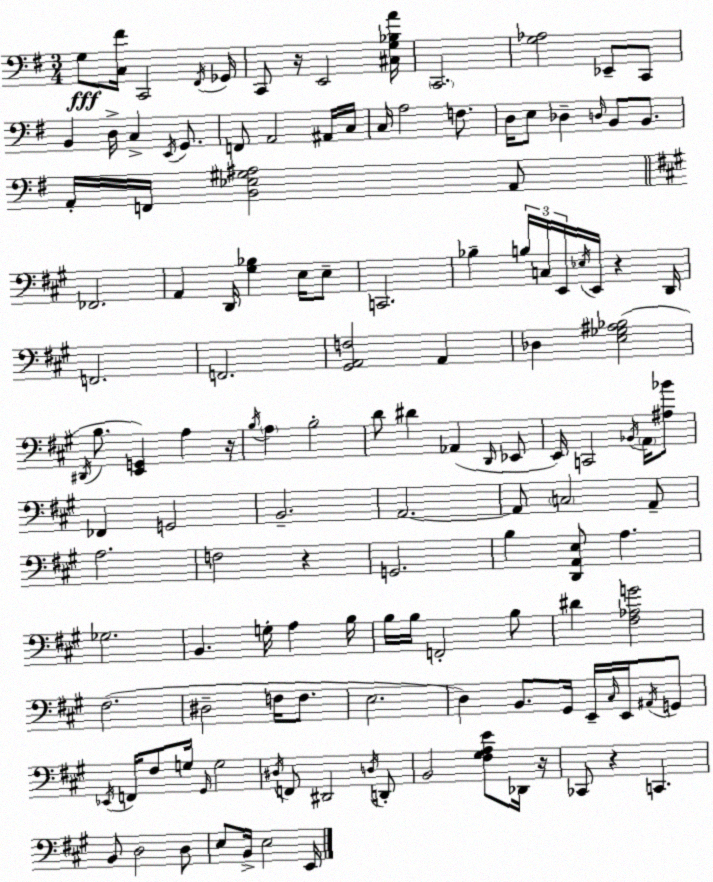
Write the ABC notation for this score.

X:1
T:
M:3/4
L:1/8
K:Em clef=bass
!fff!G, [C,F]/2 C,,4 {/F,,/2} _G,,/2 | C,, z/2 E,,4 [^C,G,_B,A]/2 | C,,6 | [G,_A,]4 !tenuto!_E,, C,, |
B,,2 !accent!D,/2 !accent!C,2 {/E,,/2} G,,3/2 | =F,, A,,4 ^A,,/2 C,/2 | C,/2 A,4 =F,3/2 | D,/2 E, !tenuto!_D,2 {=D,/2} B,, B,,3/2 |
.A,,/2 =F,,/2 [B,,_E,^G,^A,]4 =A,, ||
K:A clef=bass
_F,,6 | A,,2 D,,/2 [G,_B,]2 E,/2 !tenuto!E, | =C,,6 | !tenuto!_B,2 (3=B,/2 =C,/2 E,,/2 {/_E,/2} =E,,/2 z2 D,,/2 |
=F,,6 | =F,,6 | [G,,A,,=F,]4 A,,2 | _D,2 ([E,_G,^A,_B,]4 |
{/^D,,/2} B,3/2 [E,,=G,,]2) A,2 z/2 | {/B,/2} A,2 .B,4 | D ^D2 (_A,,2 {=D,,/2} _E,, | E,,/2) =C,,4 {/_B,,/2} A,,/2 [^A,_B] |
_F,,2 =G,,4 | !tenuto!B,,6 | A,,6- | A,, =C,4 !tenuto!A,, |
A,6 | =F,4 z2 | =G,,6 | B,2 [D,,A,,E,] A,3 |
_G,6 | B,,3 .=G,/2 A,2 B,/2 | B,/2 B,/2 .=F,,4 B, | ^D2 [F,_A,=G]4 |
(F,6 | !tenuto!^D,4 =F,/2 =F,3/2 | E,6 | D,2) B,,3/2 G,,/2 !tenuto!E,,/2 {C,/2} E,,/2 {/^A,,/2} =G,, |
{/_E,,/2} =F,,/2 ^F, =G,/2 {^G,,/2} =G,4 | {/^D,/2} =F,, ^D,,4 {/=D,/2} .=D,, | B,,4 [F,G,A,E] _D,,/2 z/2 | _C,, z2 =C,,3 |
B,, D,4 D, | E, !accent!B,,/2 E,4 E,,/2 |]